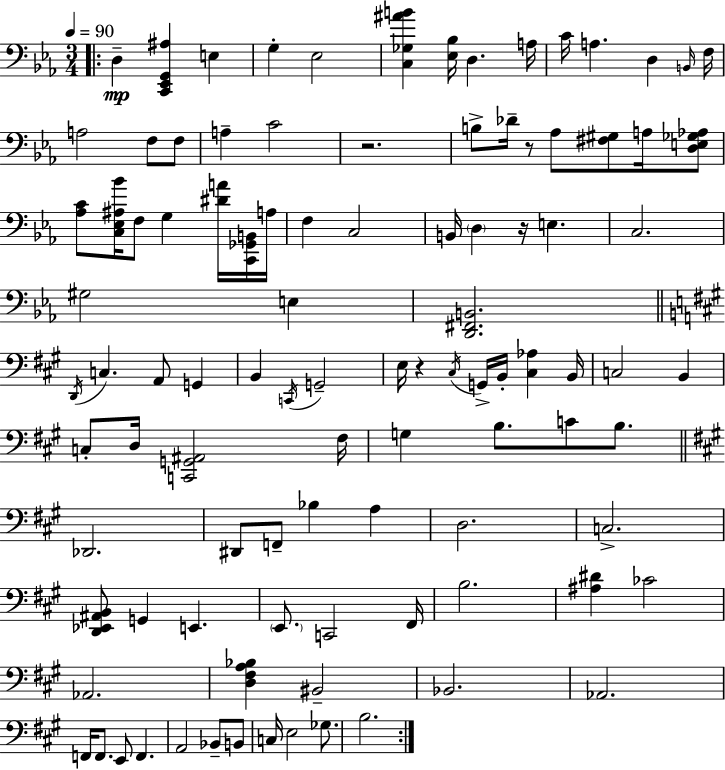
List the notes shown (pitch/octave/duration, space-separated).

D3/q [C2,Eb2,G2,A#3]/q E3/q G3/q Eb3/h [C3,Gb3,A#4,B4]/q [Eb3,Bb3]/s D3/q. A3/s C4/s A3/q. D3/q {B2/s} F3/s A3/h F3/e F3/e A3/q C4/h R/h. B3/e Db4/s R/e Ab3/e [F#3,G#3]/e A3/s [D3,E3,Gb3,Ab3]/e [Ab3,C4]/e [C3,Eb3,A#3,Bb4]/s F3/e G3/q [D#4,A4]/s [C2,Gb2,B2]/s A3/s F3/q C3/h B2/s D3/q R/s E3/q. C3/h. G#3/h E3/q [D2,F#2,B2]/h. {D2/s} C3/q. A2/e G2/q B2/q {C2/s} G2/h E3/s R/q {C#3/s} G2/s B2/s [C#3,Ab3]/q B2/s C3/h B2/q C3/e D3/s [C2,G2,A#2]/h F#3/s G3/q B3/e. C4/e B3/e. Db2/h. D#2/e F2/e Bb3/q A3/q D3/h. C3/h. [D2,Eb2,A#2,B2]/e G2/q E2/q. E2/e. C2/h F#2/s B3/h. [A#3,D#4]/q Cb4/h Ab2/h. [D3,F#3,A3,Bb3]/q B#2/h Bb2/h. Ab2/h. F2/s F2/e. E2/e F2/q. A2/h Bb2/e B2/e C3/s E3/h Gb3/e. B3/h.